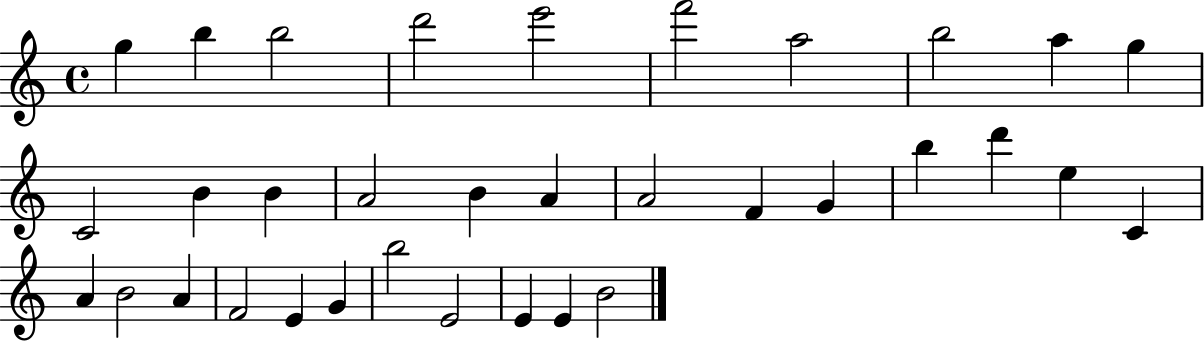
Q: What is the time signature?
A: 4/4